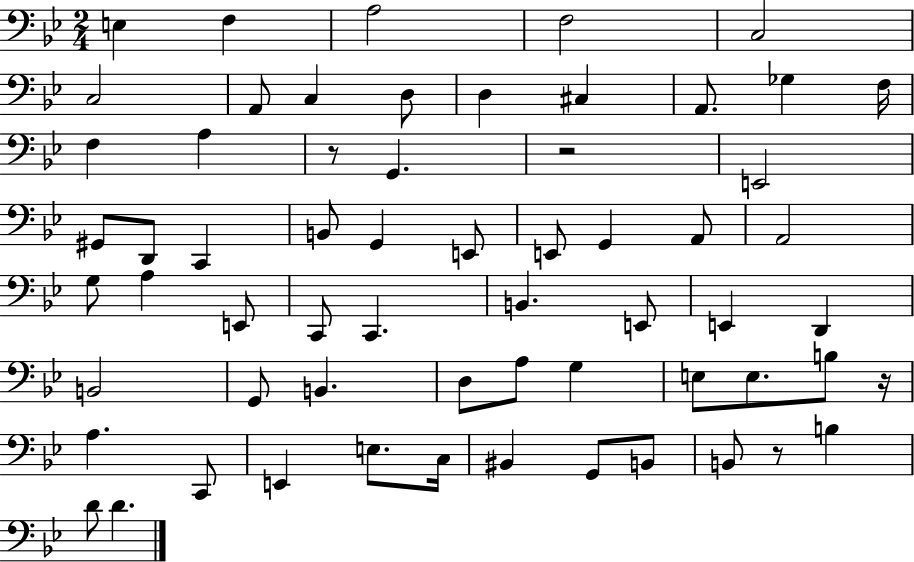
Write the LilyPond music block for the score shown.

{
  \clef bass
  \numericTimeSignature
  \time 2/4
  \key bes \major
  e4 f4 | a2 | f2 | c2 | \break c2 | a,8 c4 d8 | d4 cis4 | a,8. ges4 f16 | \break f4 a4 | r8 g,4. | r2 | e,2 | \break gis,8 d,8 c,4 | b,8 g,4 e,8 | e,8 g,4 a,8 | a,2 | \break g8 a4 e,8 | c,8 c,4. | b,4. e,8 | e,4 d,4 | \break b,2 | g,8 b,4. | d8 a8 g4 | e8 e8. b8 r16 | \break a4. c,8 | e,4 e8. c16 | bis,4 g,8 b,8 | b,8 r8 b4 | \break d'8 d'4. | \bar "|."
}